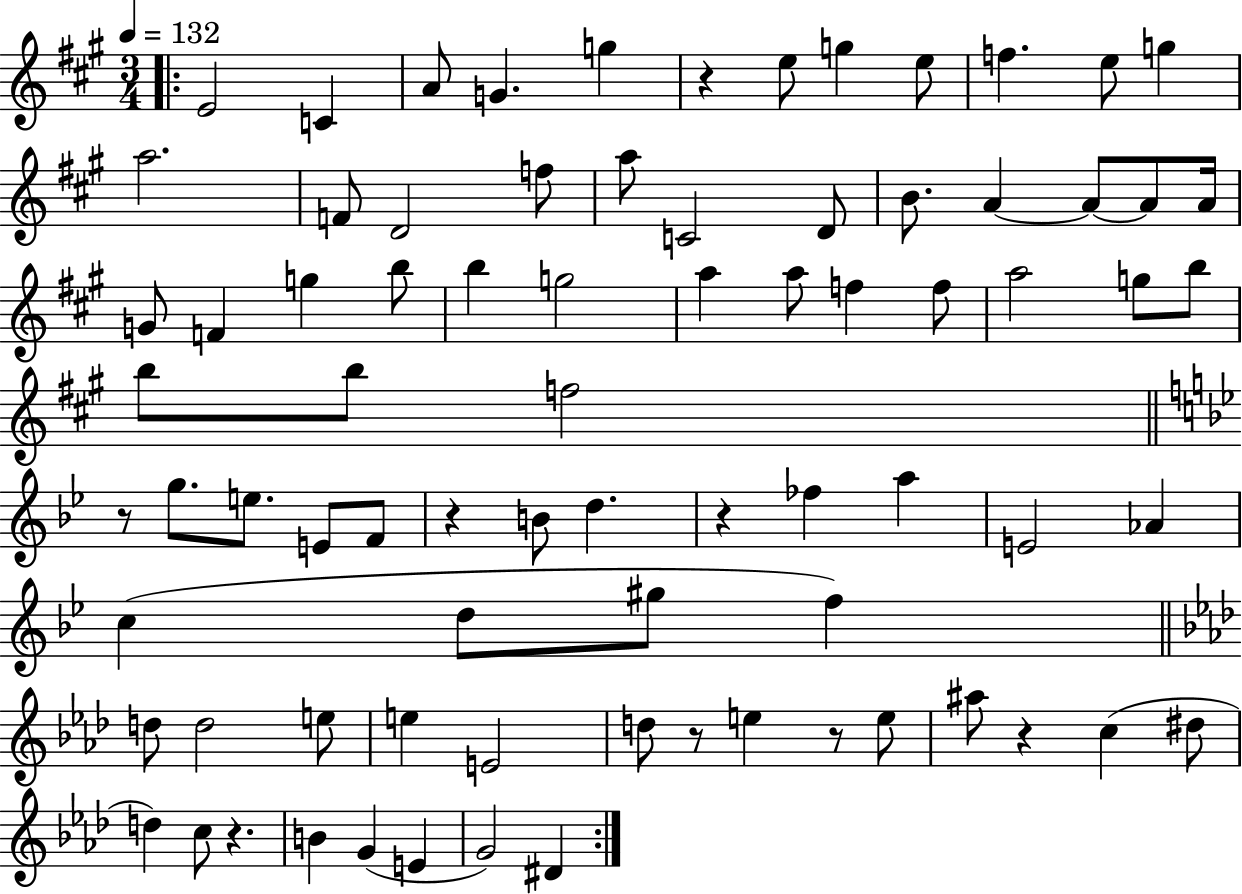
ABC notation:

X:1
T:
M:3/4
L:1/8
Q:1/4=132
K:A
|: E4 =C2 | A =G3 =g2 | z2 e =g2 e | =f3 e =g2 |
a6 | =F D4 =f | a =C4 D | B3/2 A2- A- A A/2 |
=G =F2 =g2 b | b2 =g4 | a2 a =f2 =f | a4 =g b |
b b =f4 ||
K:Bb
z g3/2 =e3/2 =E F | z2 =B d3 | z2 _f2 a2 | =E4 _A2 |
(c2 d ^g f2) ||
K:Ab
=d =d4 =e | =e2 =E4 | =d z =e2 z =e | ^a z2 (c2 ^d |
=d2) c z3 | =B2 (G2 =E2 | G4) ^D2 :|